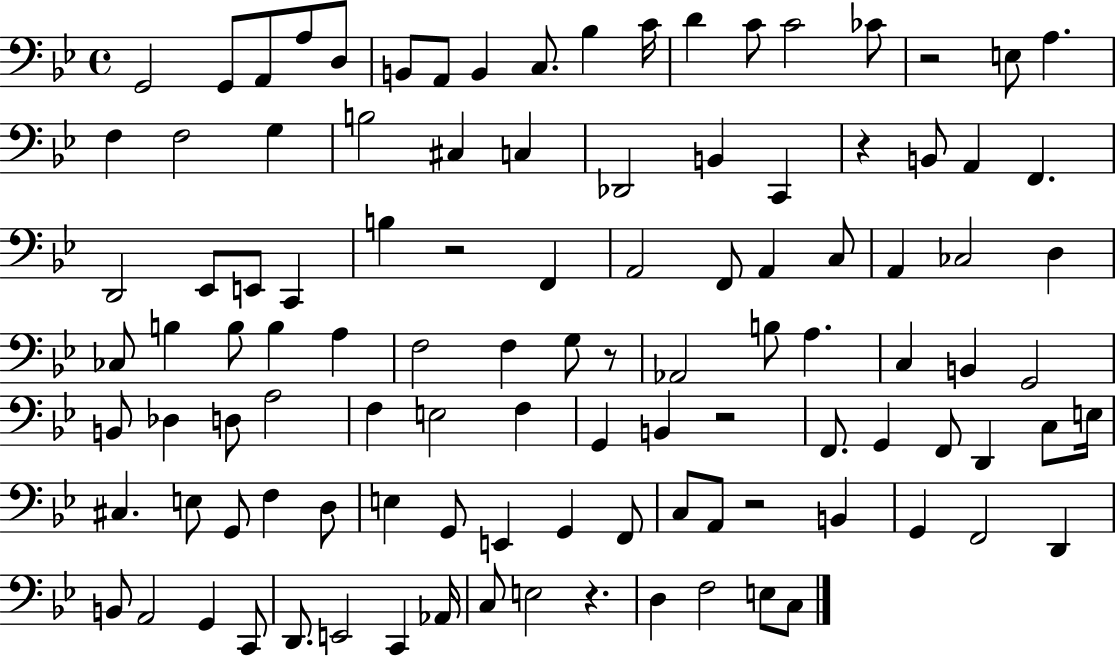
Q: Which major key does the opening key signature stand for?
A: Bb major